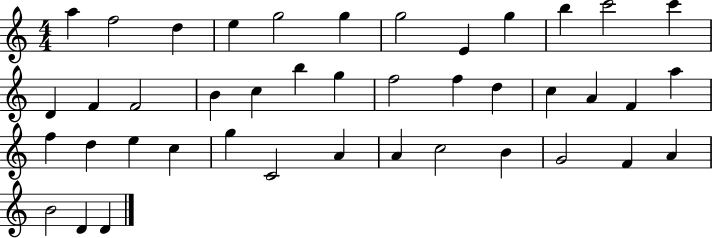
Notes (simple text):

A5/q F5/h D5/q E5/q G5/h G5/q G5/h E4/q G5/q B5/q C6/h C6/q D4/q F4/q F4/h B4/q C5/q B5/q G5/q F5/h F5/q D5/q C5/q A4/q F4/q A5/q F5/q D5/q E5/q C5/q G5/q C4/h A4/q A4/q C5/h B4/q G4/h F4/q A4/q B4/h D4/q D4/q